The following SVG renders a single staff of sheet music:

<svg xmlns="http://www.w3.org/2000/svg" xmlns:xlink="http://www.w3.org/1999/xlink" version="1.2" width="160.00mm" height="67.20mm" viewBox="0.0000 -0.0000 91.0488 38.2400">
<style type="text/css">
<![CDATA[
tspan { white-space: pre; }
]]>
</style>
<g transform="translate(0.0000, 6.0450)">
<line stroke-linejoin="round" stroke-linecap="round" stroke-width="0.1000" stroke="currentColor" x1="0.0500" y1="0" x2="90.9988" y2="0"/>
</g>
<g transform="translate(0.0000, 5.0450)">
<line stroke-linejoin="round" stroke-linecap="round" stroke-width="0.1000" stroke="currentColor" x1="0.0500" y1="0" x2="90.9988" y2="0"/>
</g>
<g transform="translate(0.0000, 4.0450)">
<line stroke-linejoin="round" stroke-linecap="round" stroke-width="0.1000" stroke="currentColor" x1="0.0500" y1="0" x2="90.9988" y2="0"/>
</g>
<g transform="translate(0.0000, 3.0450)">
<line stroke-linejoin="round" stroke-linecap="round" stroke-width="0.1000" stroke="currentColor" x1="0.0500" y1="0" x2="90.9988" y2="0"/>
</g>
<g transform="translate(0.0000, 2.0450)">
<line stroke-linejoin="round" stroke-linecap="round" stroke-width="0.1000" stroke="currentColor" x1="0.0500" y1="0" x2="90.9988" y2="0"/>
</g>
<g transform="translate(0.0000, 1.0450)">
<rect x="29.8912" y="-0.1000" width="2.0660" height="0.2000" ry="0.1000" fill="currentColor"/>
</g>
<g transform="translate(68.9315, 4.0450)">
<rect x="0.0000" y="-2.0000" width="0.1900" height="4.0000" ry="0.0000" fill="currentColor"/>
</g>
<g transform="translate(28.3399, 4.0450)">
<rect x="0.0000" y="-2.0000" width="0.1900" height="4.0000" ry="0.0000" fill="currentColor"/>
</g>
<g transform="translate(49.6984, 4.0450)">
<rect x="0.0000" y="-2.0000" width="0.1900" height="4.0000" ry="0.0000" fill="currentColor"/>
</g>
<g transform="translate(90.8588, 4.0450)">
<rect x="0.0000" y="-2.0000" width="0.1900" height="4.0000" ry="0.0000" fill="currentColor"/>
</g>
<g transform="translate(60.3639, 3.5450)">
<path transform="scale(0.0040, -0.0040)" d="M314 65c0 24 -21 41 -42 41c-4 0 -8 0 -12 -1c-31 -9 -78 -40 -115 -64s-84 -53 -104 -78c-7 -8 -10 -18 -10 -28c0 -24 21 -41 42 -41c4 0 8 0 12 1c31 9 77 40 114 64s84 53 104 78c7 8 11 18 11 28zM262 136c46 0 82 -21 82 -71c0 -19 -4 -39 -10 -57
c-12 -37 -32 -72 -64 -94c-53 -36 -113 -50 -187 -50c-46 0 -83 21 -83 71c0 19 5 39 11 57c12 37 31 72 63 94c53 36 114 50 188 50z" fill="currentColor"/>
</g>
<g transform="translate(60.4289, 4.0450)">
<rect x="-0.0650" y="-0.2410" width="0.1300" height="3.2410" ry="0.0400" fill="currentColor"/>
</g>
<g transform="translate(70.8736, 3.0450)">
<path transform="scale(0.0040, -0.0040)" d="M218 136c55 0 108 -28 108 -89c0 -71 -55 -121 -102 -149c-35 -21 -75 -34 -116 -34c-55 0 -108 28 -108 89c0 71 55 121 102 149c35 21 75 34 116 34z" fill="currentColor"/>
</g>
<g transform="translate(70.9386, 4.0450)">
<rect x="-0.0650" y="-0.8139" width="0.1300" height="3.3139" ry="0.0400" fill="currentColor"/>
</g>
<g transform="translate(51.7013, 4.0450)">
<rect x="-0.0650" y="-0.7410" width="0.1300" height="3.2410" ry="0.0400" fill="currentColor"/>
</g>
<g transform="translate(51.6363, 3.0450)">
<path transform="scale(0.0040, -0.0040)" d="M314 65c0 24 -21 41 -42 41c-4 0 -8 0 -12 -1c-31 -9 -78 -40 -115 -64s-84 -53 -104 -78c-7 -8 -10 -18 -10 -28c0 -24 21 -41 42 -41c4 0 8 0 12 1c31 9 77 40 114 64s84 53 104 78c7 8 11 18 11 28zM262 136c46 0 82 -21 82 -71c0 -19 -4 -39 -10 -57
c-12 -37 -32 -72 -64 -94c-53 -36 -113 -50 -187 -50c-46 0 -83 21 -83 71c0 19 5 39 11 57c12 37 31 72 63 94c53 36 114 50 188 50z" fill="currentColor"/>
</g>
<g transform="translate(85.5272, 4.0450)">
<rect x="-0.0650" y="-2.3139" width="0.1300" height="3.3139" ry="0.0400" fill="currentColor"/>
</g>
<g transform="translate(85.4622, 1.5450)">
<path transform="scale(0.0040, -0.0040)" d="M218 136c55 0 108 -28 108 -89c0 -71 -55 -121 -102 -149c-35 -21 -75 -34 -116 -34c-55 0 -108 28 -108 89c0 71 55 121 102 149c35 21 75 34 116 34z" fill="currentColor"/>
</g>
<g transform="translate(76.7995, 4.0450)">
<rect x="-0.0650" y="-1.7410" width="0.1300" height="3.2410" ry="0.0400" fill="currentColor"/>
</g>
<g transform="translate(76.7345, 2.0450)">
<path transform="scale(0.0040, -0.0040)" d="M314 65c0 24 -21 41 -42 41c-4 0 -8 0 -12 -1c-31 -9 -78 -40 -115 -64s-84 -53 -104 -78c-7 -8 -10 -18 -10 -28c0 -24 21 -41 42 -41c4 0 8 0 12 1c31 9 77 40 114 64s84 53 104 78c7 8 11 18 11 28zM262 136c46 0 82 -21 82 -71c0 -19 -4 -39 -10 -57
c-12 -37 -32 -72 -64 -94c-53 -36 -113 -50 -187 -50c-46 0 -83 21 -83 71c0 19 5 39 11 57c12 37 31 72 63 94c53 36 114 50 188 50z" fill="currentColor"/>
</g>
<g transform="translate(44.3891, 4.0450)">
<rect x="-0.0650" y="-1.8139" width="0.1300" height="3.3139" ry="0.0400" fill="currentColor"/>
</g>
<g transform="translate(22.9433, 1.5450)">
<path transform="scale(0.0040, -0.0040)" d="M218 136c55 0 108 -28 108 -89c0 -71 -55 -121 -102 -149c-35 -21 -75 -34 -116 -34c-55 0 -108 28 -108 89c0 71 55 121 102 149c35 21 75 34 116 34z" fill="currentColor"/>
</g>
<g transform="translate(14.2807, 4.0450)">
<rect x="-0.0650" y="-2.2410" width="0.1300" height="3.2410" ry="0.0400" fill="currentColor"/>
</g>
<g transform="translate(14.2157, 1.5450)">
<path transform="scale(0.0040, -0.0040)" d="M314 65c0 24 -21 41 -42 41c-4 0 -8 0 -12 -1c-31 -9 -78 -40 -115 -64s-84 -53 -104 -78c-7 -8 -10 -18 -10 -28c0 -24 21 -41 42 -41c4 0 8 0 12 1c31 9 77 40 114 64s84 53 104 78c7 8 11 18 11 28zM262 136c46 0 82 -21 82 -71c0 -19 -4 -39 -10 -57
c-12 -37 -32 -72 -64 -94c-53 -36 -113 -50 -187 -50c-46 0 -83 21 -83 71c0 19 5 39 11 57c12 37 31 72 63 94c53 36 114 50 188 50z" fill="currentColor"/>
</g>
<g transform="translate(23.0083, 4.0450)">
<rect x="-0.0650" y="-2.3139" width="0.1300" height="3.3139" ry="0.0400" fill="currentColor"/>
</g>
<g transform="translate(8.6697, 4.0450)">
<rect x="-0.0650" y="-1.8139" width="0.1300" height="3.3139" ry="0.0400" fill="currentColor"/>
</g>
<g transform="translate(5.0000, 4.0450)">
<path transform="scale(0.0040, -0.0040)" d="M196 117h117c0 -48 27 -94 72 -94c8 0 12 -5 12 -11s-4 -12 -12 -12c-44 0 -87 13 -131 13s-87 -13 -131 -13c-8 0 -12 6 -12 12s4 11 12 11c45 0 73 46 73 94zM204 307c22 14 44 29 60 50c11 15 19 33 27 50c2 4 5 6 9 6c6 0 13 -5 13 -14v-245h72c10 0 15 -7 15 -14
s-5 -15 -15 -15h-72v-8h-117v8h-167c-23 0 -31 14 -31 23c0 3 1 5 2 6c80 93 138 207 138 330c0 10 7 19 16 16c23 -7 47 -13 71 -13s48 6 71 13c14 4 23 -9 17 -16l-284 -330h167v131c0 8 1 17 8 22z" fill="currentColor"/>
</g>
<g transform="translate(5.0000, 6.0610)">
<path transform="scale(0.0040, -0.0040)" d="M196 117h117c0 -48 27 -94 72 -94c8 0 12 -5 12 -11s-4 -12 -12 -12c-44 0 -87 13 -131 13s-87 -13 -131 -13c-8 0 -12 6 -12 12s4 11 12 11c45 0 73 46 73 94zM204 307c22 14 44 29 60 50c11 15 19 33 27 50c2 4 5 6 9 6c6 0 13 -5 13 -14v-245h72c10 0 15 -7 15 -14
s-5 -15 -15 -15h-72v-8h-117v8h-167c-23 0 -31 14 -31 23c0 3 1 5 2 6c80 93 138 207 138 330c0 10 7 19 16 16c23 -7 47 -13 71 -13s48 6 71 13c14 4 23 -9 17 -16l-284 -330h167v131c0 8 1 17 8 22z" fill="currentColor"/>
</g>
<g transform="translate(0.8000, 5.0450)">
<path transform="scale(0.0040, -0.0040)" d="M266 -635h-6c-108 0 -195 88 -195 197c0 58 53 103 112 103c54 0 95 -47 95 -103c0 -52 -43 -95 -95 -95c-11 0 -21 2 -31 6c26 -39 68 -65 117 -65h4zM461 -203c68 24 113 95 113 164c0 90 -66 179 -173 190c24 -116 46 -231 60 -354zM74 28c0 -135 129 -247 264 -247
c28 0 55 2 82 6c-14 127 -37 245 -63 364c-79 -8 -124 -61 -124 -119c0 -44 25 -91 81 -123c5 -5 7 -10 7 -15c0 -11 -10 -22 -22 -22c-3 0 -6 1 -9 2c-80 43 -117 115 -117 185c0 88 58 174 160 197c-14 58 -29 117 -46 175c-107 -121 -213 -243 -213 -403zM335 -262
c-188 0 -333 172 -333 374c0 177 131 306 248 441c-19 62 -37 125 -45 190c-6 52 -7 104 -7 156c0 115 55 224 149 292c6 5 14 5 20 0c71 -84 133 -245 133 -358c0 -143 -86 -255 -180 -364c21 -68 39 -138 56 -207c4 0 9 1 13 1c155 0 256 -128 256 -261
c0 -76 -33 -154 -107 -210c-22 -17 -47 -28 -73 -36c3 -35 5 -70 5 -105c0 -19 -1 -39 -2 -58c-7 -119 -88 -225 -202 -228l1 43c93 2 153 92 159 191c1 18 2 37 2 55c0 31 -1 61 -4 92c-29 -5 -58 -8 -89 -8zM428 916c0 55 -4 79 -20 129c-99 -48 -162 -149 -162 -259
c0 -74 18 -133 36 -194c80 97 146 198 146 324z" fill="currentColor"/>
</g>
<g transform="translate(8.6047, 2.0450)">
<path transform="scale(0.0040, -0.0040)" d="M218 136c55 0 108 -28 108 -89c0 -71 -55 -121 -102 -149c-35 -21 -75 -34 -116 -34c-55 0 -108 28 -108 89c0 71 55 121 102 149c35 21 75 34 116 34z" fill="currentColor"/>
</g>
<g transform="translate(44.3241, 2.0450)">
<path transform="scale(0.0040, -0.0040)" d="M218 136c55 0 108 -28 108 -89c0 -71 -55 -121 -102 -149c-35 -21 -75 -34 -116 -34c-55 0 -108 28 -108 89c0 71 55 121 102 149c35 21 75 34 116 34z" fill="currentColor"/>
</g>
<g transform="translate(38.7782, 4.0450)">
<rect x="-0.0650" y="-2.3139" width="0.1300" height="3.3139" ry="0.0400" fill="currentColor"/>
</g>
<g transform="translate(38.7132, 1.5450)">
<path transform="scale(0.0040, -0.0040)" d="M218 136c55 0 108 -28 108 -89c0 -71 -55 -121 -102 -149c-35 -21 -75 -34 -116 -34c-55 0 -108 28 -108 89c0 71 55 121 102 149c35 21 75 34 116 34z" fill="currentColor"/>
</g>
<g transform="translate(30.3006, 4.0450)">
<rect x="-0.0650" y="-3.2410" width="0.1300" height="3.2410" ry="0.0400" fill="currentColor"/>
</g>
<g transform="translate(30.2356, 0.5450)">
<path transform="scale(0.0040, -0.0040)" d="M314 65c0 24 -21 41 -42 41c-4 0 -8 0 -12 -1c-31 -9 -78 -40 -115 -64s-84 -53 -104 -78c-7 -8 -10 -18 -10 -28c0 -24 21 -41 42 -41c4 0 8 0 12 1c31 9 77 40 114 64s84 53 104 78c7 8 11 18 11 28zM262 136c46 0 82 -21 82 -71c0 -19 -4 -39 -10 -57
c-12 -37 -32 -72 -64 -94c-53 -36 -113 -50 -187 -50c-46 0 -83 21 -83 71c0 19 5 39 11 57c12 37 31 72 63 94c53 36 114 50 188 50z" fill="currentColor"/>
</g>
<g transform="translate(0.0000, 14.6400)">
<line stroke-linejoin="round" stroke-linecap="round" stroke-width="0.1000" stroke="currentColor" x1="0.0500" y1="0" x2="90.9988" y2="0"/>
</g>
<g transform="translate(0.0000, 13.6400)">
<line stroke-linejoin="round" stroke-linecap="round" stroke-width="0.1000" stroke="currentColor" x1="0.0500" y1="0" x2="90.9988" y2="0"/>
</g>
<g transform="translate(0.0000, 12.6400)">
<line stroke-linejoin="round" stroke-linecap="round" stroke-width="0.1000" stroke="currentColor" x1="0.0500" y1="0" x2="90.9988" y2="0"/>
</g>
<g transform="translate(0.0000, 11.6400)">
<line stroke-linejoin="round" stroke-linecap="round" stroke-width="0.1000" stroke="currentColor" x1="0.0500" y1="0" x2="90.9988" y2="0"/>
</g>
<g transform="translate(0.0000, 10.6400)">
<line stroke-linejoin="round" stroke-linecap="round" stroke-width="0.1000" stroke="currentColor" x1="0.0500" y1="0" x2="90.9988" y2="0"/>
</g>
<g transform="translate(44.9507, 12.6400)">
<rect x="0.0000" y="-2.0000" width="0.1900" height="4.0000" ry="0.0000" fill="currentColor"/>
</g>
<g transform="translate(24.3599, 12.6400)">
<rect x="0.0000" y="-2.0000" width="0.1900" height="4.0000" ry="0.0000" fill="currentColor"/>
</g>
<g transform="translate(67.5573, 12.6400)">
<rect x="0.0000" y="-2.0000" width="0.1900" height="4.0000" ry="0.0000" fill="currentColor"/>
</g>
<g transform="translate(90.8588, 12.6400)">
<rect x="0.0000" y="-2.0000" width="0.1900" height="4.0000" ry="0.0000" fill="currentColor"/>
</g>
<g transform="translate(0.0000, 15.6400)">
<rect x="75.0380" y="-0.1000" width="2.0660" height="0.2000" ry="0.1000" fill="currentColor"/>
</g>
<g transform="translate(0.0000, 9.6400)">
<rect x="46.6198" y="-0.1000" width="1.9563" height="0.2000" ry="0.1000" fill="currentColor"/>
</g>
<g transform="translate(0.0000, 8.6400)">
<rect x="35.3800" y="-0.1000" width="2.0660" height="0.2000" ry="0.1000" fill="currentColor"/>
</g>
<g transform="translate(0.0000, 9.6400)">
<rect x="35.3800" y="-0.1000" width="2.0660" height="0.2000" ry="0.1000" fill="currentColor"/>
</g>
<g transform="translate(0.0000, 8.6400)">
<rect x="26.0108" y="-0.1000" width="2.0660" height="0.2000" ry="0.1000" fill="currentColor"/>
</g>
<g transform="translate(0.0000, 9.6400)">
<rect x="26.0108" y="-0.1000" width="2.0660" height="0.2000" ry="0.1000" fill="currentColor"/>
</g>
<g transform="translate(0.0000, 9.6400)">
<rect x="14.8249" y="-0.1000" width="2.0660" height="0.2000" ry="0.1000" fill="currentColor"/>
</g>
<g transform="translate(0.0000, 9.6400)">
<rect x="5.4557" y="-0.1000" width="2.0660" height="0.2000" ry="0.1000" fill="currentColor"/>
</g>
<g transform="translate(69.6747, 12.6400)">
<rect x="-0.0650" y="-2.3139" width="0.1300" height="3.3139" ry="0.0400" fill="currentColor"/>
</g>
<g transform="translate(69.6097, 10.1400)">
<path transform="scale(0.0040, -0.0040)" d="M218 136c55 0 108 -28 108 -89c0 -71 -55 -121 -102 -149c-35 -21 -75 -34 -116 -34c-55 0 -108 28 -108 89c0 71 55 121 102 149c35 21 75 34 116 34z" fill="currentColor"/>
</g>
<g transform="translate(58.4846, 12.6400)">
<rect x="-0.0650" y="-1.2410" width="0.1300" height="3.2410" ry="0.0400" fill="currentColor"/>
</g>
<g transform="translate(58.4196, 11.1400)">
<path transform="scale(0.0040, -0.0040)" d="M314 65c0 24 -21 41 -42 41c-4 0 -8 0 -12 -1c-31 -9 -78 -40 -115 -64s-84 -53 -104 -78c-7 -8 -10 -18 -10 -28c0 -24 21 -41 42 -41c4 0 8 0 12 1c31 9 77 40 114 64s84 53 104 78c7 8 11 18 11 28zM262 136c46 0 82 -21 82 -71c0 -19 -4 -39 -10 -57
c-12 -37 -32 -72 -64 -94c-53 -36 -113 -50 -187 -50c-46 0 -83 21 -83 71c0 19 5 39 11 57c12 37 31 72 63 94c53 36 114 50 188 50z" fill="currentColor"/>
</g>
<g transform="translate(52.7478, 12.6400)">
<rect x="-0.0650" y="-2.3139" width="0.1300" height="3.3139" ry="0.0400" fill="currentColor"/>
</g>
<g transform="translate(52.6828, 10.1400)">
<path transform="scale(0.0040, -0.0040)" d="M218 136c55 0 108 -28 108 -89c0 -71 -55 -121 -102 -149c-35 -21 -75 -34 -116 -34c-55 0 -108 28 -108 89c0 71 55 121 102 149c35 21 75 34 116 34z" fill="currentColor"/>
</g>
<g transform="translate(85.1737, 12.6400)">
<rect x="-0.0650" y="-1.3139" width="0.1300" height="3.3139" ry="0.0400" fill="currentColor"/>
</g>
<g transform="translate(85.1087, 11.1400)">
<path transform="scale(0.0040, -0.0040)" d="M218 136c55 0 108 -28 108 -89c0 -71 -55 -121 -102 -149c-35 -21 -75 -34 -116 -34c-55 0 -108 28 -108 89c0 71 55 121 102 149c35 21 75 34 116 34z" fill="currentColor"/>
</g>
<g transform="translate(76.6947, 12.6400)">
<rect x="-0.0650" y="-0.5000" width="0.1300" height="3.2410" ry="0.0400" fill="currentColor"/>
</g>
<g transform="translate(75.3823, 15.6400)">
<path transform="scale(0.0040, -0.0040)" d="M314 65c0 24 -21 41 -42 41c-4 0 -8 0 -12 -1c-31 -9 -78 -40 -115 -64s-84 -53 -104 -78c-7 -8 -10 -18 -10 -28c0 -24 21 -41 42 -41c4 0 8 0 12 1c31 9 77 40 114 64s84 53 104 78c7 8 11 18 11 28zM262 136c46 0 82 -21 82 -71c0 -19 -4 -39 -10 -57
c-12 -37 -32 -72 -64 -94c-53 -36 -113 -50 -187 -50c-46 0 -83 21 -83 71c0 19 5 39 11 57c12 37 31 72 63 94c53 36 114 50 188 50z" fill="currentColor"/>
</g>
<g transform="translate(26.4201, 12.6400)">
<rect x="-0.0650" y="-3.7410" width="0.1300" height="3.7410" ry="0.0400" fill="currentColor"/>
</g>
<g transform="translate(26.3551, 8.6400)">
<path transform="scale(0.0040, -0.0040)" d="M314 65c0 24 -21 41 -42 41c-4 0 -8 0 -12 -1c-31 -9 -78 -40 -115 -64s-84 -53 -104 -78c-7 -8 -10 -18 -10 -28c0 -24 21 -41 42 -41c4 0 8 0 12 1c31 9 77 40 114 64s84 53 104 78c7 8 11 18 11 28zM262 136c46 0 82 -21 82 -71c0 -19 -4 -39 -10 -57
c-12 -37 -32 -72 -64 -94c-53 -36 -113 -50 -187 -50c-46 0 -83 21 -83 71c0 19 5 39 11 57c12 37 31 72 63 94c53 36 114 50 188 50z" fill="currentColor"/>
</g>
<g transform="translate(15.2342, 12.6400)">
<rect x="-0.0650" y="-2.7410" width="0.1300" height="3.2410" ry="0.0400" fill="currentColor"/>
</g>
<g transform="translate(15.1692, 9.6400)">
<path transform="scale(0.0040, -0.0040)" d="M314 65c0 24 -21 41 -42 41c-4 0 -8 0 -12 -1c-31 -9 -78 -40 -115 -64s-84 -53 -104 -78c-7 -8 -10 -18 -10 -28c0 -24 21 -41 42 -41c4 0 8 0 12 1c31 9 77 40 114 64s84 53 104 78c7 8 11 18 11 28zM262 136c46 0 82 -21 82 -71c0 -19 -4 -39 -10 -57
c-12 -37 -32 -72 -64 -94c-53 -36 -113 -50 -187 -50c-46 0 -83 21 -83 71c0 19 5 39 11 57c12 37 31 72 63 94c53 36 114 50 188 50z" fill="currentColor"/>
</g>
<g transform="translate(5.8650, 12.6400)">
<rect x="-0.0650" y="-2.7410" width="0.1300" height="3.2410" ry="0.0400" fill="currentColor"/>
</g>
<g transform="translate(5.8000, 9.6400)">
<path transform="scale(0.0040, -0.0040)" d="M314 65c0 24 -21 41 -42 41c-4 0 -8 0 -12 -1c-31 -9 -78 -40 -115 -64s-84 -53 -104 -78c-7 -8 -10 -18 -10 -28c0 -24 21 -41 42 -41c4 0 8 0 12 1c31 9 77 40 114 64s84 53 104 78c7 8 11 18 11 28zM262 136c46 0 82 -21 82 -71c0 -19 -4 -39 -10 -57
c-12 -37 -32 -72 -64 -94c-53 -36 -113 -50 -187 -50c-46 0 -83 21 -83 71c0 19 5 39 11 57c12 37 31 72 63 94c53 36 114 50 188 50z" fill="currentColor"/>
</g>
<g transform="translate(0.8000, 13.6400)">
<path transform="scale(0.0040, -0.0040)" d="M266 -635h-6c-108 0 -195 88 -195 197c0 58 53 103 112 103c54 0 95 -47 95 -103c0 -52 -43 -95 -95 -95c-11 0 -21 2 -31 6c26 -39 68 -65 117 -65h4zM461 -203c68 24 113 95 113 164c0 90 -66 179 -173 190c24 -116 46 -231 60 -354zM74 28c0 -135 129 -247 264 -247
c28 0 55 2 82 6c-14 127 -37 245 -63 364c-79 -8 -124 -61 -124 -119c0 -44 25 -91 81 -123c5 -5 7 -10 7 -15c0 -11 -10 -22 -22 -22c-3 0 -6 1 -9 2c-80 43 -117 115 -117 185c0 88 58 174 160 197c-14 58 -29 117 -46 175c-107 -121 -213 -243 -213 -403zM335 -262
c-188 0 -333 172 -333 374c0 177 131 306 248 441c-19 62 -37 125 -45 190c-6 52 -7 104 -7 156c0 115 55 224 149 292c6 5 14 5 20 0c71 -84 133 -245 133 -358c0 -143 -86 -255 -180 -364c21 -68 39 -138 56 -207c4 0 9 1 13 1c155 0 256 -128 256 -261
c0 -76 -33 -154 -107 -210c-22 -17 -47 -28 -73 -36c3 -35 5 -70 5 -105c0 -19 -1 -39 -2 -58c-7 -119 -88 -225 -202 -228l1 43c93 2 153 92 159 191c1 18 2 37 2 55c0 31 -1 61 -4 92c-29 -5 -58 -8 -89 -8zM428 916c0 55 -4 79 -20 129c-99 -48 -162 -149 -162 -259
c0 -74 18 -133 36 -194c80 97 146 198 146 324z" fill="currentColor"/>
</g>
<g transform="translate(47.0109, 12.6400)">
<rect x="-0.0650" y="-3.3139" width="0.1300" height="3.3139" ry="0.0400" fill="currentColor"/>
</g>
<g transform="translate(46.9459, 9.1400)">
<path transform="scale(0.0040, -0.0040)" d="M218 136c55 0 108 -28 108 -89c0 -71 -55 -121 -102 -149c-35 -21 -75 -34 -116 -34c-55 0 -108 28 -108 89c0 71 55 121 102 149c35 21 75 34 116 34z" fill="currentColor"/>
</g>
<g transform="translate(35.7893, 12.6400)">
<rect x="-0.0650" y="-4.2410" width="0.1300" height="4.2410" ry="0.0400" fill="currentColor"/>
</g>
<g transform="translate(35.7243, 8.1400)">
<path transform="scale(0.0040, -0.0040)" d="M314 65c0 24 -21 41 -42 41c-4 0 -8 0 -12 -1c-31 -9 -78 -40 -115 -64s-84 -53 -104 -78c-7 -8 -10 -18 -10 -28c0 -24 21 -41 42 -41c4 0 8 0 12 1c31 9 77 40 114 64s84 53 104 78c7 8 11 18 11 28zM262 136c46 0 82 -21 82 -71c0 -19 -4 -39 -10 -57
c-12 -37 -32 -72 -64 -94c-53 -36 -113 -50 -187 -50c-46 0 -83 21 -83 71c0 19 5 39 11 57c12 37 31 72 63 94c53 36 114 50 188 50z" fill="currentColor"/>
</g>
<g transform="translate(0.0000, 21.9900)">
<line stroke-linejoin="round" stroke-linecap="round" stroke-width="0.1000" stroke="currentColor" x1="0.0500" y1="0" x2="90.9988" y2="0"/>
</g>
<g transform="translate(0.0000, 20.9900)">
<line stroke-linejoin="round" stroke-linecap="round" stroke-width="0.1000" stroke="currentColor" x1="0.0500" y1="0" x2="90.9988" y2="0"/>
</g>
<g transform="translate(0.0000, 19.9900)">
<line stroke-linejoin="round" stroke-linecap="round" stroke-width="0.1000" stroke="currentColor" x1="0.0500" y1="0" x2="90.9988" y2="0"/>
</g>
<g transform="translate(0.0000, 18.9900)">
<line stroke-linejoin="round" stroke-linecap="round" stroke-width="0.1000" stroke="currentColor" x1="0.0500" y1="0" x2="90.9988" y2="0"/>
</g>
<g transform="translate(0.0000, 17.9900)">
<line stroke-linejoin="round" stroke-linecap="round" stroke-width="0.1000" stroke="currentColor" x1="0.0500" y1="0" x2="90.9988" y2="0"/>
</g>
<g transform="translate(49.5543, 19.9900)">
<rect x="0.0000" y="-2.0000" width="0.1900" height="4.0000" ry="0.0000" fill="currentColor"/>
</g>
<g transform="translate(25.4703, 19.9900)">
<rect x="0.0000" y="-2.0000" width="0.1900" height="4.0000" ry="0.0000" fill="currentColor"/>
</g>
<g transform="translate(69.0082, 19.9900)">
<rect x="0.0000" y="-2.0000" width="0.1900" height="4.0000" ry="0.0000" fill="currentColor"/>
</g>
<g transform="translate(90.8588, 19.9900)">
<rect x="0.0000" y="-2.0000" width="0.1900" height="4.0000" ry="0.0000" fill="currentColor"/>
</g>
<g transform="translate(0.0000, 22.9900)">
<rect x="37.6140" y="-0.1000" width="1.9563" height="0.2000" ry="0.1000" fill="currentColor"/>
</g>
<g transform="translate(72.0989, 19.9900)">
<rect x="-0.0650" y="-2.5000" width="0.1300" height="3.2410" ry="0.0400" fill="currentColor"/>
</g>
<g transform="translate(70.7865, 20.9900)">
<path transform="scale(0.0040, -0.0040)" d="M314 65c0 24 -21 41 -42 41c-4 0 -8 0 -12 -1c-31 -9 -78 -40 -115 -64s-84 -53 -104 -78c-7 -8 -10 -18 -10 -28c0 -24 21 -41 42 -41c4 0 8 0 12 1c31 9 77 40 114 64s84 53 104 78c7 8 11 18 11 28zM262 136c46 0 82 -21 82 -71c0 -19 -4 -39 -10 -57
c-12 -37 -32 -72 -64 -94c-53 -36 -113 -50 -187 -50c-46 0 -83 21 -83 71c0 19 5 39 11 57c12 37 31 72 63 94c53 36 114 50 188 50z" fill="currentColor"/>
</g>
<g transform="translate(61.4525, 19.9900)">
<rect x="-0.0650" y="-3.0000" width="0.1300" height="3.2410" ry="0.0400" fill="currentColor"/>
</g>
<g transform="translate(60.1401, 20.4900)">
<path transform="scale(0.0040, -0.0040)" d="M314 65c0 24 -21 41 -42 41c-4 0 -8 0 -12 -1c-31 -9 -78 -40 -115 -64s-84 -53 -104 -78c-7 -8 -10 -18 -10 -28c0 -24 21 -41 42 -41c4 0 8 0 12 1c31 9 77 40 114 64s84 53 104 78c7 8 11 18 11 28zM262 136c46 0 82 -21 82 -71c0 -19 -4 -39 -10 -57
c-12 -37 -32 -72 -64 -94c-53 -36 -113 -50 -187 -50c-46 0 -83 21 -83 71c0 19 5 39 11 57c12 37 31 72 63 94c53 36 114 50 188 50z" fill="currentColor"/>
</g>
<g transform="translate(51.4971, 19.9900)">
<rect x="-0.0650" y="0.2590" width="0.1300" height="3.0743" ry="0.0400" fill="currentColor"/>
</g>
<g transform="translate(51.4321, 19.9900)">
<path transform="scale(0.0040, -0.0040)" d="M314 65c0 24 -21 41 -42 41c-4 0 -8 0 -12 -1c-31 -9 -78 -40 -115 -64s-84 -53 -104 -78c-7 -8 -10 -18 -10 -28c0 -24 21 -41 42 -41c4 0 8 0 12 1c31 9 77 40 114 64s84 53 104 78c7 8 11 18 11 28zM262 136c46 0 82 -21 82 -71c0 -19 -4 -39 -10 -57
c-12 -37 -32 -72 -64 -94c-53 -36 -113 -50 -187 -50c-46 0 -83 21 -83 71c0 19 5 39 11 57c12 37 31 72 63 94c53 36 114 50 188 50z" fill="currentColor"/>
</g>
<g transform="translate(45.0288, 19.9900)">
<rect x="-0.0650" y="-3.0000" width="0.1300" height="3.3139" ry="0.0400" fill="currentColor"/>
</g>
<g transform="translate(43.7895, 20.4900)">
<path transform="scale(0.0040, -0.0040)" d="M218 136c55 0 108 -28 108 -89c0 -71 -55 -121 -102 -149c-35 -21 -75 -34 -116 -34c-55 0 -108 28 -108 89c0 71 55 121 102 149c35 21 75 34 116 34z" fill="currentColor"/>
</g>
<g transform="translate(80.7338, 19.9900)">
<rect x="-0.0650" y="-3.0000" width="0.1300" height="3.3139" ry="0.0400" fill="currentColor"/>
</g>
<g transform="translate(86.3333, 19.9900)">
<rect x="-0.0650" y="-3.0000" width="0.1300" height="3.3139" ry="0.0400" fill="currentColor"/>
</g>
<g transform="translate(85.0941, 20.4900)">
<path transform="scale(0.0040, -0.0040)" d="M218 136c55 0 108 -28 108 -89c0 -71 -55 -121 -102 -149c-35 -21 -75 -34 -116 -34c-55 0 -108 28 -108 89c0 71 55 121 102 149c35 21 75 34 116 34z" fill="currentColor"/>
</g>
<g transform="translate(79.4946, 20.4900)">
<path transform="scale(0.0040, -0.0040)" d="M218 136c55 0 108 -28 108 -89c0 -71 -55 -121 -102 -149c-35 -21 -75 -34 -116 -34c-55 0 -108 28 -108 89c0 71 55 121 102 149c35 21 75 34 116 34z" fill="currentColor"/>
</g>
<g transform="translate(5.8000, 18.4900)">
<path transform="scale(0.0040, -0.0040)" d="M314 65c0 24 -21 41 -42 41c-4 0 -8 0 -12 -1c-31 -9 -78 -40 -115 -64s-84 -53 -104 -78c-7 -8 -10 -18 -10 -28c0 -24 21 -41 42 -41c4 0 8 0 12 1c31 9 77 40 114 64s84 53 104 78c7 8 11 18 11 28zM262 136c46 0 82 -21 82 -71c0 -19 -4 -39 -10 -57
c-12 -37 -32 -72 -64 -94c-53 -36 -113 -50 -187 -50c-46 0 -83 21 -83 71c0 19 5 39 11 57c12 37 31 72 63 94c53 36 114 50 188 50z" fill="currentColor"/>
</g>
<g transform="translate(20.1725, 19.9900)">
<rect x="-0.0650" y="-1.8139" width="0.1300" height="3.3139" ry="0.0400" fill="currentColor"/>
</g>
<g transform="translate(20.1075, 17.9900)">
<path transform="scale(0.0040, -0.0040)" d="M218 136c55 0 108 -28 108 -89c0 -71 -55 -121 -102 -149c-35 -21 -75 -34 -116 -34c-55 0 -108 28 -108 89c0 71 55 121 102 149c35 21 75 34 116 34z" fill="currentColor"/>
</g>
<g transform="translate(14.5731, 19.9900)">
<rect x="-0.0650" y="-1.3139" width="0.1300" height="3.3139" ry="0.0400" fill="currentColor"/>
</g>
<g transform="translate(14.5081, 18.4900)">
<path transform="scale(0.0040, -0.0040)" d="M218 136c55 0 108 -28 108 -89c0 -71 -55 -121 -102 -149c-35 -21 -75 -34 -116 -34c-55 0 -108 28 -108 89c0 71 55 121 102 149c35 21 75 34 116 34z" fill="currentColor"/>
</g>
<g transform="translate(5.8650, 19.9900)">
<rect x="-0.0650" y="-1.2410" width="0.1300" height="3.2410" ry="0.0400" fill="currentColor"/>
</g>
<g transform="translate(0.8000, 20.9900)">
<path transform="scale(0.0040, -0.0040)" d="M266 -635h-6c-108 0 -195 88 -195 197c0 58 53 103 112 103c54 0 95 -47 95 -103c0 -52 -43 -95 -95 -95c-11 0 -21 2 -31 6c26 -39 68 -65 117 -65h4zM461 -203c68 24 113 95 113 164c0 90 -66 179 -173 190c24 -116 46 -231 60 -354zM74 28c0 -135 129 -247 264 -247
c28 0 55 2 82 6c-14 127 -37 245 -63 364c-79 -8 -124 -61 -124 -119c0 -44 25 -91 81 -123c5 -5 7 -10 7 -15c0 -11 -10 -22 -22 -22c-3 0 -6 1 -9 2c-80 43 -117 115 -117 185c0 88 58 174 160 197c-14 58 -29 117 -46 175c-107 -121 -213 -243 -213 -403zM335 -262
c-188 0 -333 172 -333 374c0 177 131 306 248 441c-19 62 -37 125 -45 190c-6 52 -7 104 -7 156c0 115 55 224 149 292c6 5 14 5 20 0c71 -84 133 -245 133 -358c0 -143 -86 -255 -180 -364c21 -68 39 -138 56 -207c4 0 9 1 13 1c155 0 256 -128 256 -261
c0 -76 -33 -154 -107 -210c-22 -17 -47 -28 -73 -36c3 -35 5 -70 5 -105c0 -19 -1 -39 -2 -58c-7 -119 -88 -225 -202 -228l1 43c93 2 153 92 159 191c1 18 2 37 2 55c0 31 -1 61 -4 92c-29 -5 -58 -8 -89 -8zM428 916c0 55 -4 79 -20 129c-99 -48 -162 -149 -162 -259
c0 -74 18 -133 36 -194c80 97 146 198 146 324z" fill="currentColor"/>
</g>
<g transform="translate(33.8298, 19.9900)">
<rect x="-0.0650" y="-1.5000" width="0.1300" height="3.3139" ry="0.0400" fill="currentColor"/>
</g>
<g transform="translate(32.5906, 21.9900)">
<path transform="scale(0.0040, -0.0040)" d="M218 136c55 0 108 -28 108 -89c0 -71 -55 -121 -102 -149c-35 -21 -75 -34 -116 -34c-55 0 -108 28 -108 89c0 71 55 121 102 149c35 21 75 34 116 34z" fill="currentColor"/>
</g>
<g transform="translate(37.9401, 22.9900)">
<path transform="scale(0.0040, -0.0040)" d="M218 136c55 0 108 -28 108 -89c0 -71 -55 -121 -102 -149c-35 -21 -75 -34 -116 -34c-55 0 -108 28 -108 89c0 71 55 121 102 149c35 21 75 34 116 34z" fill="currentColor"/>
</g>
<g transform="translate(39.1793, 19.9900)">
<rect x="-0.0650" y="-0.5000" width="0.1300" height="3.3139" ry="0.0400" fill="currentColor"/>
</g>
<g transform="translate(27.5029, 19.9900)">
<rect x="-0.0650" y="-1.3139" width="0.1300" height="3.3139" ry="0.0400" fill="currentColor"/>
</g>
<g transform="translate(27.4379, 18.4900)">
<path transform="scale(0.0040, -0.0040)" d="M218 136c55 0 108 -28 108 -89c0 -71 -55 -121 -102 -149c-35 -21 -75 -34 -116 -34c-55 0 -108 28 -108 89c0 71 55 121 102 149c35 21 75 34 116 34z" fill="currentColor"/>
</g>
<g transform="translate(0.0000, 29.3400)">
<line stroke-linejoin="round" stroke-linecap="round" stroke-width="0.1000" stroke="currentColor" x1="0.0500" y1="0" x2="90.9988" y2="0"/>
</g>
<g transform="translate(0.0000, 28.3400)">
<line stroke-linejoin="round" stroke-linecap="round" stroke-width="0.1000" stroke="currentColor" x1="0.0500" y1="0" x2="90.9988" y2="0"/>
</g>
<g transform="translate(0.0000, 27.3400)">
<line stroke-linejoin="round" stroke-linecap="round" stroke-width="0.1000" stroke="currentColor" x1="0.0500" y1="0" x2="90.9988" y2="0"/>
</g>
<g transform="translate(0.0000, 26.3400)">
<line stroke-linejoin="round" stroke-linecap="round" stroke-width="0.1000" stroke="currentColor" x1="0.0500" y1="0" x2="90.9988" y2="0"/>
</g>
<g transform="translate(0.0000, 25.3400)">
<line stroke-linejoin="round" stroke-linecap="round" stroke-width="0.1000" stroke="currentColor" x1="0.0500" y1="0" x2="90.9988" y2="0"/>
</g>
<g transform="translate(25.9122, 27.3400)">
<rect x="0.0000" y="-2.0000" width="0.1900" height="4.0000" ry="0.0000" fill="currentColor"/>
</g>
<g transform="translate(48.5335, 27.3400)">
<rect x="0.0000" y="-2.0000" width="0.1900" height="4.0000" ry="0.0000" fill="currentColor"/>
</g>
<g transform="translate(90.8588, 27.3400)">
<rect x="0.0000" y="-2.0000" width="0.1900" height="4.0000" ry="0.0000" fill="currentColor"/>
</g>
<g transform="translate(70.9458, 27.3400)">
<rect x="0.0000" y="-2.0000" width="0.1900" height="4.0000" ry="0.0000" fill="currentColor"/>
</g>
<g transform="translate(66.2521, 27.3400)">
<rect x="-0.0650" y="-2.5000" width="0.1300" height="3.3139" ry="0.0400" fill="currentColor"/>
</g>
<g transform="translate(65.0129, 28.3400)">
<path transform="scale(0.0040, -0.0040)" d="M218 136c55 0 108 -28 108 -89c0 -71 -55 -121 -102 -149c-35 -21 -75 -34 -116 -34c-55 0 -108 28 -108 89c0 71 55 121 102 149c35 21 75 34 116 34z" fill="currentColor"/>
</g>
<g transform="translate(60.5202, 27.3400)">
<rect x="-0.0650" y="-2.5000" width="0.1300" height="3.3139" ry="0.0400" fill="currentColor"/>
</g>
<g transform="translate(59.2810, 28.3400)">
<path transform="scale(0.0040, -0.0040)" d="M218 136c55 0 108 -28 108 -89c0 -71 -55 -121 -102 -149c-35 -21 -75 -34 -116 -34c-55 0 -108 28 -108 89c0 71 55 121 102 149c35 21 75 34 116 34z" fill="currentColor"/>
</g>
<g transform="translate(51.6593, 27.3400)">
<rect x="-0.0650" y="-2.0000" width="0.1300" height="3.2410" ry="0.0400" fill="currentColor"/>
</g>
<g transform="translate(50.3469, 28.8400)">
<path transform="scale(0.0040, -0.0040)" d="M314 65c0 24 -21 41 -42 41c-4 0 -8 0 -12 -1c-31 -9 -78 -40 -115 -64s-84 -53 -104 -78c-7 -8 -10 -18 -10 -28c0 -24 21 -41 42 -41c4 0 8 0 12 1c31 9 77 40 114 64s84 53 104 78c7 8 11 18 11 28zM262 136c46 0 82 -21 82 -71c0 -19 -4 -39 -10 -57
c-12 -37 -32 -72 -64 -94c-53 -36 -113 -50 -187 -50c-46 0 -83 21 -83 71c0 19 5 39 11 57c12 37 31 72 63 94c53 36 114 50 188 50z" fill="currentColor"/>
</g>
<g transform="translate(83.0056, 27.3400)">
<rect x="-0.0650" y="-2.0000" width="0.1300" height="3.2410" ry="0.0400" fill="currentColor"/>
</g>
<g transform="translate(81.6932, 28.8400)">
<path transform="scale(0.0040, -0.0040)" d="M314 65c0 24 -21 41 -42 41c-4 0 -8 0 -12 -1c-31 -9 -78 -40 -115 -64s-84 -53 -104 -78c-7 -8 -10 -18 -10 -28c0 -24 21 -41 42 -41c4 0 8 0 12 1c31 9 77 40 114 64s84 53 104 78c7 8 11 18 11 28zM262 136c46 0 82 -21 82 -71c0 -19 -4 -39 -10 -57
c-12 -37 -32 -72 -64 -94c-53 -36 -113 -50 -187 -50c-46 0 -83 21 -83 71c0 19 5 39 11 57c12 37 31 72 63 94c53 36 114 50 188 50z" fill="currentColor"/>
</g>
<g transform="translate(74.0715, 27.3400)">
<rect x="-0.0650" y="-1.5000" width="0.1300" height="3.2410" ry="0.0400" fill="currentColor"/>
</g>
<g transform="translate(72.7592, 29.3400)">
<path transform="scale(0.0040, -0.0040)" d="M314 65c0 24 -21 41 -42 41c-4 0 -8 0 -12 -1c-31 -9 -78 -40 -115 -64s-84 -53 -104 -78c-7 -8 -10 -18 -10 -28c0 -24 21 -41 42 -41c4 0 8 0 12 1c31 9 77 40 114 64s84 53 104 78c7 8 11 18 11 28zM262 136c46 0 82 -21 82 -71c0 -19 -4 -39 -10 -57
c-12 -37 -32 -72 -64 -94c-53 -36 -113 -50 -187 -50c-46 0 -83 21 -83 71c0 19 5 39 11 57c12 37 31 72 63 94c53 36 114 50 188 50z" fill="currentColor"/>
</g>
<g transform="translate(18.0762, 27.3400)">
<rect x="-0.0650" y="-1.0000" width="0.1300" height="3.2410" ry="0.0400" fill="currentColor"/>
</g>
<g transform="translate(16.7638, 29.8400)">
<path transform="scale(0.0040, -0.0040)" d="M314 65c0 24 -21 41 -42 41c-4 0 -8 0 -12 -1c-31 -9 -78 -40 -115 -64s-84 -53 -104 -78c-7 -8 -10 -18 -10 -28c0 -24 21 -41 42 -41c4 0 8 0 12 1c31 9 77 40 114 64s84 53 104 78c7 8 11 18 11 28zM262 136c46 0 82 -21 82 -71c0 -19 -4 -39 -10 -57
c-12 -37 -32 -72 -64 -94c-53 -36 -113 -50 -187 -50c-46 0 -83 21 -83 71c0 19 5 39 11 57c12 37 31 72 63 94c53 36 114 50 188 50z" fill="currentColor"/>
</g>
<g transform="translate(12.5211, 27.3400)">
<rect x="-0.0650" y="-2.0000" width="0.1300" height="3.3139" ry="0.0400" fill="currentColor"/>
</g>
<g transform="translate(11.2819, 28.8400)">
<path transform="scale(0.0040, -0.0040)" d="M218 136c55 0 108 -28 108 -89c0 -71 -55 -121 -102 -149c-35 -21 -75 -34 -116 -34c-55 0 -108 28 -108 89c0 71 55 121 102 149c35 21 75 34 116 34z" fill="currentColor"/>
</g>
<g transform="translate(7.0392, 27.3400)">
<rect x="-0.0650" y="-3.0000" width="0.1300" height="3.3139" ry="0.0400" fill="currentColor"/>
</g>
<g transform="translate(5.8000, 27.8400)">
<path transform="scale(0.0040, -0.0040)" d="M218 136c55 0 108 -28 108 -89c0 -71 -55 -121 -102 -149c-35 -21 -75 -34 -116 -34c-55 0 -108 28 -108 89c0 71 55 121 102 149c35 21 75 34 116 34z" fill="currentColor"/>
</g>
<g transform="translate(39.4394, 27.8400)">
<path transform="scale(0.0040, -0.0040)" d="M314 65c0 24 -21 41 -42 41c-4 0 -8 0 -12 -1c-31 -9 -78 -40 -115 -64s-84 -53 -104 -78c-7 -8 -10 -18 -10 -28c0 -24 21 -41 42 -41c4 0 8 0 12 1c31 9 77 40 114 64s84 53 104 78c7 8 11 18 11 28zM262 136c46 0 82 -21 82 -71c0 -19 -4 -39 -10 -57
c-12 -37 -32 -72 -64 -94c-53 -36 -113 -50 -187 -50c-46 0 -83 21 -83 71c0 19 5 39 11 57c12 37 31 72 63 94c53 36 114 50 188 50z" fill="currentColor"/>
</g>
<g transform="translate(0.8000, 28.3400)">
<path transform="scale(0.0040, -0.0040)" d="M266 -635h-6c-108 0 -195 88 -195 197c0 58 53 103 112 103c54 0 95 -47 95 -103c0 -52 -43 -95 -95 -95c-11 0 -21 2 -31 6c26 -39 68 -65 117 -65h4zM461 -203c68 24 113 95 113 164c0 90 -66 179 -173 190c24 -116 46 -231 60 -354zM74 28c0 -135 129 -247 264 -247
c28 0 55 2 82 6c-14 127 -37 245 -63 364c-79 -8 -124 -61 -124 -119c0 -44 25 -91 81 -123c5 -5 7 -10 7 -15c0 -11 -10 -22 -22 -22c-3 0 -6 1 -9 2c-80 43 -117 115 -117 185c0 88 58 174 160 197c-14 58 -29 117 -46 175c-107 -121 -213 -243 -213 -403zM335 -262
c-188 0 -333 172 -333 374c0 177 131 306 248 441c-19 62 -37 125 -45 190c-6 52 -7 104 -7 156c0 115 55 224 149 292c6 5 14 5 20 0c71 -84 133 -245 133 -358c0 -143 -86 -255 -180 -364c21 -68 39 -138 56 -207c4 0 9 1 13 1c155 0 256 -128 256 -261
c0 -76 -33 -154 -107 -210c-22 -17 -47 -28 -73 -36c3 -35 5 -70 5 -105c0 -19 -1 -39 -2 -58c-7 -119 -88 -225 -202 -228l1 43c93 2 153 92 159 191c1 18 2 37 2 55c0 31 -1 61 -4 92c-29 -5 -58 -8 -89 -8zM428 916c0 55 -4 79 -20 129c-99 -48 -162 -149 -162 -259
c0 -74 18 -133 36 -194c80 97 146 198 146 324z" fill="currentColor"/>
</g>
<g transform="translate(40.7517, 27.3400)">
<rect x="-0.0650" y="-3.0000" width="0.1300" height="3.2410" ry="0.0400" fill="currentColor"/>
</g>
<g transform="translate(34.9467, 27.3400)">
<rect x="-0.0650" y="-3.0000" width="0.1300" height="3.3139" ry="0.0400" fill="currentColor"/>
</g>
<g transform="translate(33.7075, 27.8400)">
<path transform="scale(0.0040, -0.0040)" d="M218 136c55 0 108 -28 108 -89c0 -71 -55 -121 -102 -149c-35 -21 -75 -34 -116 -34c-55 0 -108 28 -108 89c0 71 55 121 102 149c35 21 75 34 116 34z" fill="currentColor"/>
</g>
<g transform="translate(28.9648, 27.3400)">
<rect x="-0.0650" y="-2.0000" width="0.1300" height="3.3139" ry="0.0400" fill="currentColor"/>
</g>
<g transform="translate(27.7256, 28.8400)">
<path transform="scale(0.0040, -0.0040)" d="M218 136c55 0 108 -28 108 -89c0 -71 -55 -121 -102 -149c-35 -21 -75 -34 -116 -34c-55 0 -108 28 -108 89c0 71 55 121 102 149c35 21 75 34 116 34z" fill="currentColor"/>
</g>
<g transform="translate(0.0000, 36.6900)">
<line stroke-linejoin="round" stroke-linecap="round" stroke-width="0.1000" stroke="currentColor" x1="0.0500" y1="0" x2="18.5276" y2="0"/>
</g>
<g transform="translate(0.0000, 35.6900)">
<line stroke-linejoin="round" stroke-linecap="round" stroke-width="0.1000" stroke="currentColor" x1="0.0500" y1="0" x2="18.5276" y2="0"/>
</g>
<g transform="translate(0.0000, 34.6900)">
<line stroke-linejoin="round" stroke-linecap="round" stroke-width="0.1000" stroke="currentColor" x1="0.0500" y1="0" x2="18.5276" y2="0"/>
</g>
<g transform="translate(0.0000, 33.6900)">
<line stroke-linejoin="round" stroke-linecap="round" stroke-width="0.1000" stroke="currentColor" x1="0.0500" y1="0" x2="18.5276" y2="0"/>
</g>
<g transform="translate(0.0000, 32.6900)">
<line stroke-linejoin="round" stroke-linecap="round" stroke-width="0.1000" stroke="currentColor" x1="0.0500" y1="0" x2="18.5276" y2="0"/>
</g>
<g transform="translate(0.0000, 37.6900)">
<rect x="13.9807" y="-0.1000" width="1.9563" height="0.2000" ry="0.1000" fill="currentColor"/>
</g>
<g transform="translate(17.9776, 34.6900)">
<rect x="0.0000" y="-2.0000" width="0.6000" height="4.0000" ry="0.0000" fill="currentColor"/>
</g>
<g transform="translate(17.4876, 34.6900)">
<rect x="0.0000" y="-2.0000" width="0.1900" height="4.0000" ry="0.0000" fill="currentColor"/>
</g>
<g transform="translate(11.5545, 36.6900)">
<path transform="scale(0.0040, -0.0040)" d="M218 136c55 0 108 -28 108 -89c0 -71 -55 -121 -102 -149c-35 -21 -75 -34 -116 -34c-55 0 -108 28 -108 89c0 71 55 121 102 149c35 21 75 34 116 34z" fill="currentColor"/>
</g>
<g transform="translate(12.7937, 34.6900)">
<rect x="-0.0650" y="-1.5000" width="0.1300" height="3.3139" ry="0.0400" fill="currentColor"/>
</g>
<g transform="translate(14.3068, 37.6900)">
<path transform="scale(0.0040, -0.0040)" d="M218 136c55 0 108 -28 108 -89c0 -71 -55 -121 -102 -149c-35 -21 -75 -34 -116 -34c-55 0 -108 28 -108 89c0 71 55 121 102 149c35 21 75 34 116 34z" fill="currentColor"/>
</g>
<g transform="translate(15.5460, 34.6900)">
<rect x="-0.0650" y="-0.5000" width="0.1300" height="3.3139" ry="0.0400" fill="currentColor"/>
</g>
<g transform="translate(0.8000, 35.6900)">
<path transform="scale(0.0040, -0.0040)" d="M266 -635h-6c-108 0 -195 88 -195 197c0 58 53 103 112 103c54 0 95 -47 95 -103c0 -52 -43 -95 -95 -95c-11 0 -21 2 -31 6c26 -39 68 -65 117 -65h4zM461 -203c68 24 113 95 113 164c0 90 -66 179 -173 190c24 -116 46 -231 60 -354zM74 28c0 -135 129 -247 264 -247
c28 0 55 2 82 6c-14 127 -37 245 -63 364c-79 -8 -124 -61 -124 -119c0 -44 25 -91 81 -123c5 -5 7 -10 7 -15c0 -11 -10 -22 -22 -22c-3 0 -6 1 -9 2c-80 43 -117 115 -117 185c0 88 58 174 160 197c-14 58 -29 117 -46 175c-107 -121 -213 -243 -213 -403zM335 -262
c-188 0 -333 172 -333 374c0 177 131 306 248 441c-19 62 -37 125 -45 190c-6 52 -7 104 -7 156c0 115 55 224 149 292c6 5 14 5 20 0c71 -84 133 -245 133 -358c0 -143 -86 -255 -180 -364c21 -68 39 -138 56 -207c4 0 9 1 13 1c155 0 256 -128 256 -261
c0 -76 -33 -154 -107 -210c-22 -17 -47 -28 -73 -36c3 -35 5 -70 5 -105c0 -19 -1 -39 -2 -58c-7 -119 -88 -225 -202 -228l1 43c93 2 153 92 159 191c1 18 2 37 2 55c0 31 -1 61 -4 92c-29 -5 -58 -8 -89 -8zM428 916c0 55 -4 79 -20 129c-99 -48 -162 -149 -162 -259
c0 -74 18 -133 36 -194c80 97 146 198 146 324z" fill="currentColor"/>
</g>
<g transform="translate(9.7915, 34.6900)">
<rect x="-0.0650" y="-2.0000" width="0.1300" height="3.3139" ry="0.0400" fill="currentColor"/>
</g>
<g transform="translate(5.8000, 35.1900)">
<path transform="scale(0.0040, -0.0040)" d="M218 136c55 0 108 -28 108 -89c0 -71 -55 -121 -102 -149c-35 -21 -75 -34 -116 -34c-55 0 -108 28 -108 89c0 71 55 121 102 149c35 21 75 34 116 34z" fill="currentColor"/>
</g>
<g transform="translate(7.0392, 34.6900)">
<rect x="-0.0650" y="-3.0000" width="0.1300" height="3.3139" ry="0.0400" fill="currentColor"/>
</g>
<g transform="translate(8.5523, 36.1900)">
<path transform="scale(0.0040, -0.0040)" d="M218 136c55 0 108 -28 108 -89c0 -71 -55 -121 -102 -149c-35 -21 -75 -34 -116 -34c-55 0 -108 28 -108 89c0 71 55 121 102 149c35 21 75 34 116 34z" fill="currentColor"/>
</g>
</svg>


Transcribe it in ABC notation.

X:1
T:
M:4/4
L:1/8
K:C
f2 g4 g2 | b4 g2 f2 | d4 c4 | d2 f4 g2 |
a4 a4 | c'4 d'4 | b2 g2 e4 | g2 C4 e2 |
e4 e2 f2 | e2 E2 C2 A2 | B4 A4 | G4 A2 A2 |
A2 F2 D4 | F2 A2 A4 | F4 G2 G2 | E4 F4 |
A2 F2 E2 C2 |]